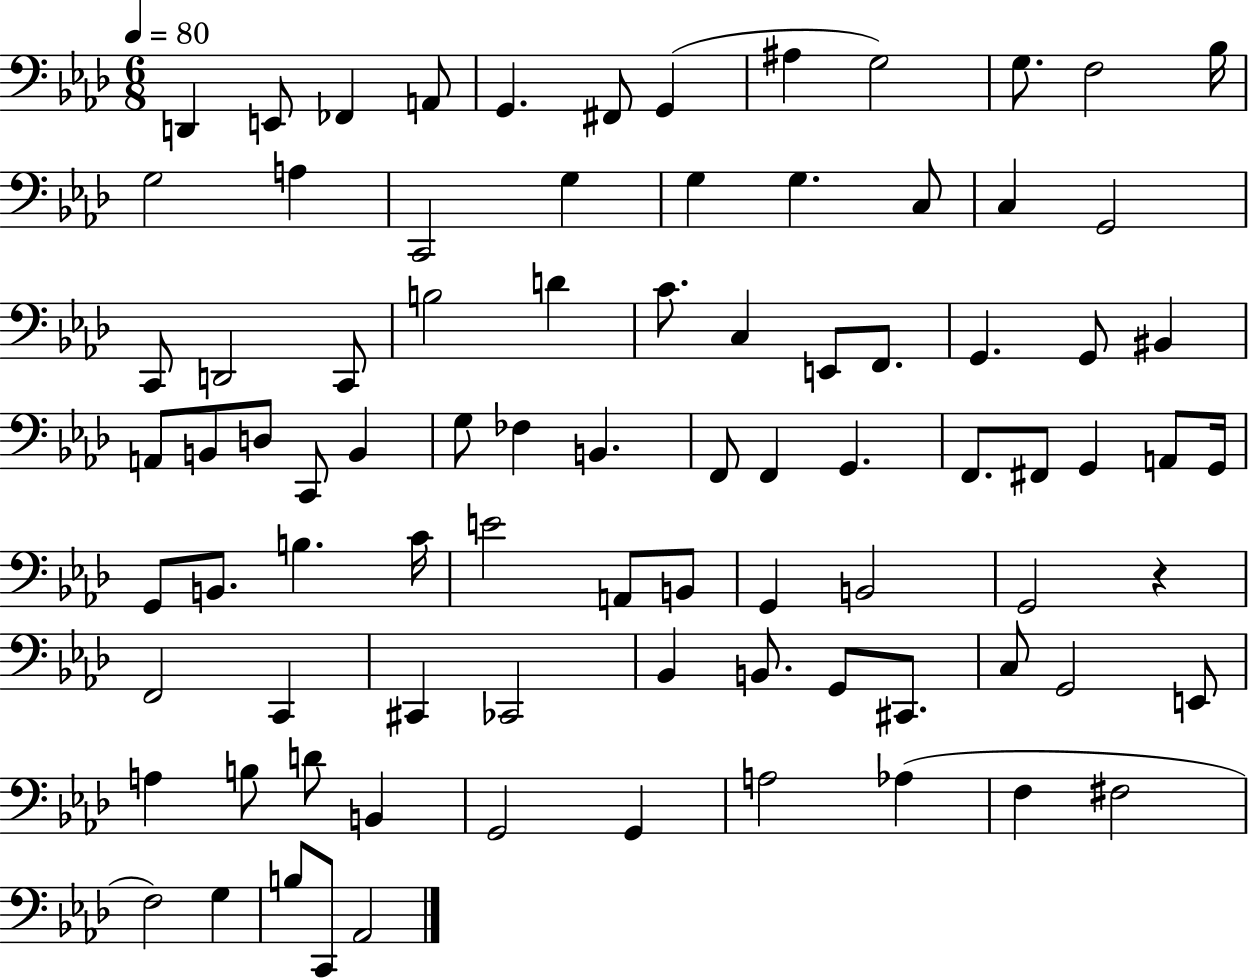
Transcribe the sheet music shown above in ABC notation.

X:1
T:
M:6/8
L:1/8
Q:1/4=80
K:Ab clef=bass
=D,,2 =E,, _F,,2 =A,, | G,,3 ^F,, (G,,2 | ^A,2 G,4) | G,3/2 F,4 B,/2 |
G,4 =A,2 | C,,4 G,2 | G,2 G,3 C, | C,2 G,,4 |
C,, =D,,4 C,, | =B,4 =D2 | C3/2 C,2 =E,, F,,3/2 | G,,3 G,, ^B,,2 |
=A,, =B,, =D, C,, =B,,2 | G, _F,2 =B,,3 | F,, F,,2 G,,3 | F,,3/2 ^F,, G,,2 =A,, G,,/2 |
G,, =B,,3/2 =B,3 C/2 | =E4 =A,, =B,, | G,,2 =B,,4 | G,,4 z2 |
F,,4 C,,2 | ^C,,2 _C,,4 | B,,2 =B,,3/2 G,, ^C,,3/2 | C, G,,4 =E,, |
=A,2 =B, =D =B,,2 | G,,4 G,,2 | =A,4 (_A,2 | F,2 ^F,4 |
F,4) G,2 | =B, C,, A,,4 |]